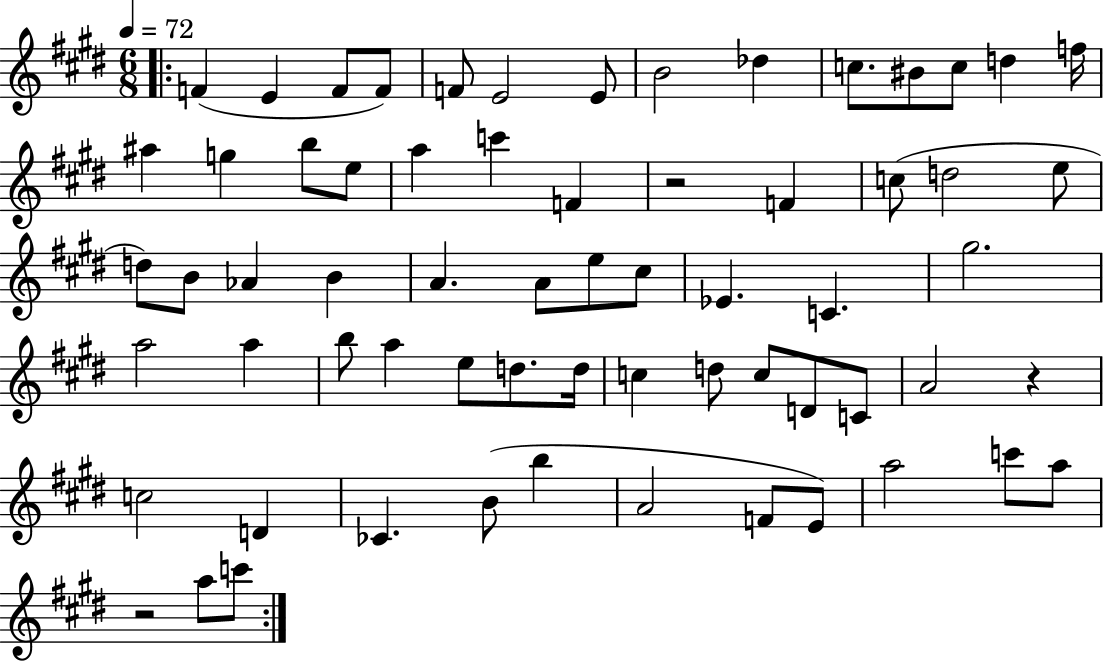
F4/q E4/q F4/e F4/e F4/e E4/h E4/e B4/h Db5/q C5/e. B#4/e C5/e D5/q F5/s A#5/q G5/q B5/e E5/e A5/q C6/q F4/q R/h F4/q C5/e D5/h E5/e D5/e B4/e Ab4/q B4/q A4/q. A4/e E5/e C#5/e Eb4/q. C4/q. G#5/h. A5/h A5/q B5/e A5/q E5/e D5/e. D5/s C5/q D5/e C5/e D4/e C4/e A4/h R/q C5/h D4/q Cb4/q. B4/e B5/q A4/h F4/e E4/e A5/h C6/e A5/e R/h A5/e C6/e